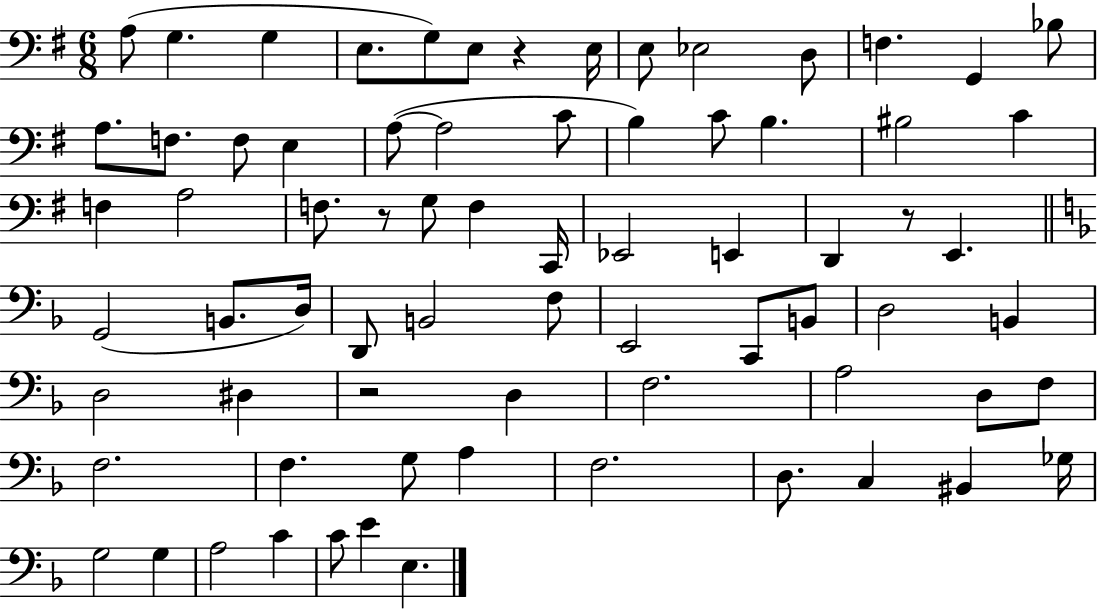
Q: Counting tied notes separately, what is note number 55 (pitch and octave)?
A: F3